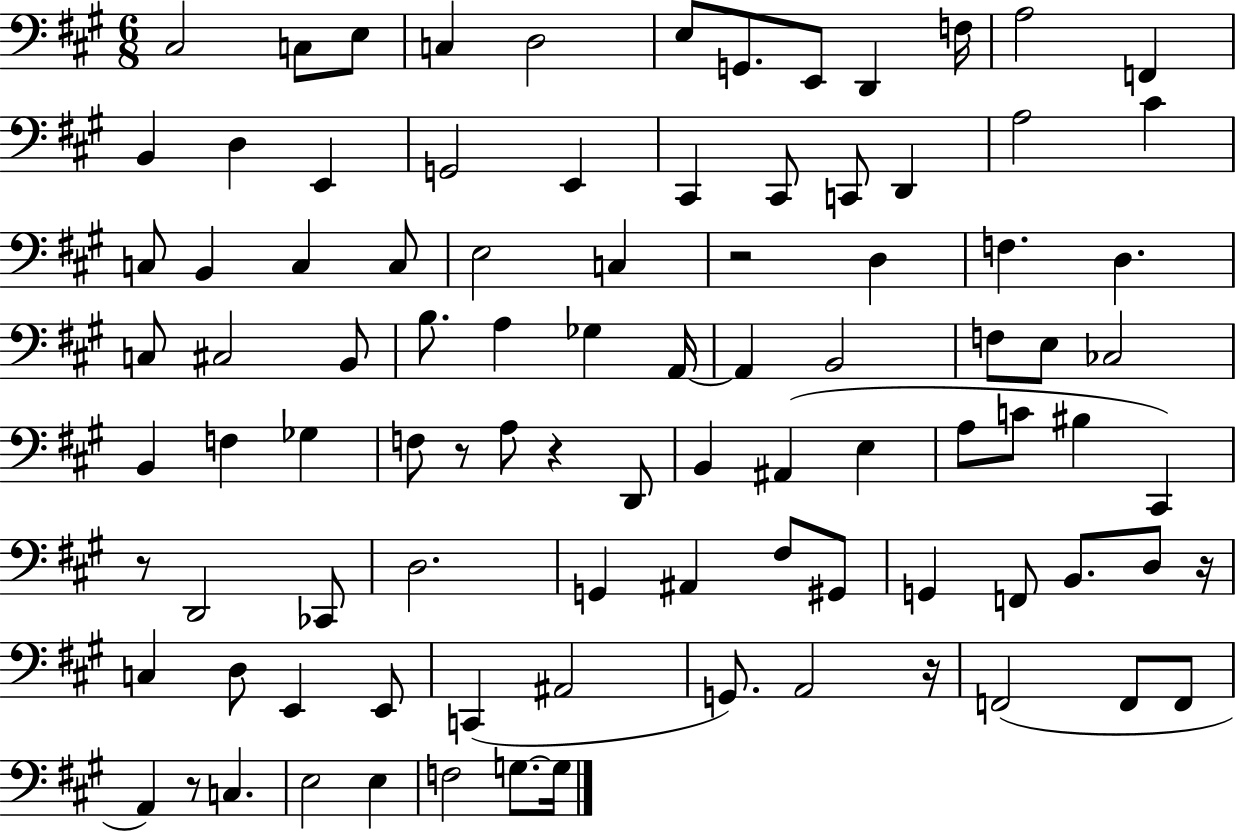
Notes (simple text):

C#3/h C3/e E3/e C3/q D3/h E3/e G2/e. E2/e D2/q F3/s A3/h F2/q B2/q D3/q E2/q G2/h E2/q C#2/q C#2/e C2/e D2/q A3/h C#4/q C3/e B2/q C3/q C3/e E3/h C3/q R/h D3/q F3/q. D3/q. C3/e C#3/h B2/e B3/e. A3/q Gb3/q A2/s A2/q B2/h F3/e E3/e Cb3/h B2/q F3/q Gb3/q F3/e R/e A3/e R/q D2/e B2/q A#2/q E3/q A3/e C4/e B#3/q C#2/q R/e D2/h Cb2/e D3/h. G2/q A#2/q F#3/e G#2/e G2/q F2/e B2/e. D3/e R/s C3/q D3/e E2/q E2/e C2/q A#2/h G2/e. A2/h R/s F2/h F2/e F2/e A2/q R/e C3/q. E3/h E3/q F3/h G3/e. G3/s